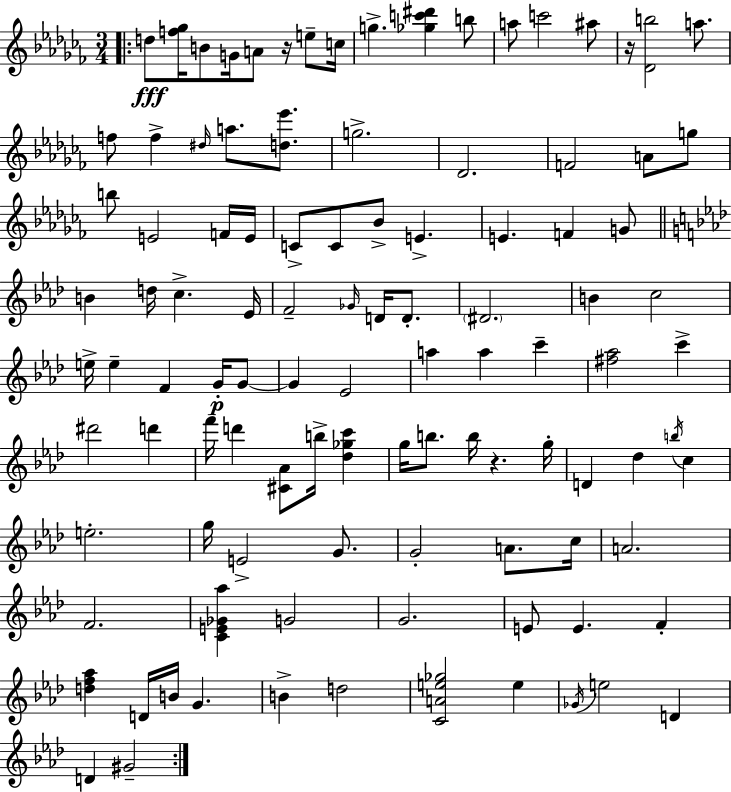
X:1
T:
M:3/4
L:1/8
K:Abm
|: !fff!=d [=fg]/2 =B =G/2 =A z/2 !tenuto!=e =c/2 | !accent!=g3 [_g=c'^d']2 =b | =a =c'4 ^a | z/2 [D=b]4 =a3/2 |
=f !accent!=f2 {^d/2} =a3/2 [=de']3/2 | !accent!=g6 | D6 | =F4 =A =g |
=b =E4 =F/2 =E/2 | !accent!=C =C !accent!B !accent!=E3 | =E3 =F2 =G ||
K:Ab
=B2 =d/2 !accent!c3 E/2 | !tenuto!F4 {_G/2} =D/2 .=D3/2 | ^D6 | =B2 c4 |
!accent!=e/2 !tenuto!=e2 F2 !p!.G/2 G- | G2 E4 | =a2 =a2 !tenuto!c'2 | [^fa]4 !accent!c'2 |
^d'4 =d'2 | f'/2 =d'2 [^CA] !accent!=b/2 [_d_g=c']2 | g/2 =b3/2 =b/2 z3 .g/2 | =D2 _d2 {/=b/2} c2 |
.=e6 | g/2 !accent!=E4 G3/2 | .G4 =A3/2 c/2 | =A6 |
F6 | [C=E_Ga]2 =G4 | G6 | =E =E3 .F2 |
[=dfa]2 =D/2 =B/2 G3 | !accent!=B2 =d4 | [C=A=e_g]4 =e2 | {/_G/2} =e4 =D2 |
=D2 !tenuto!^G4 :|